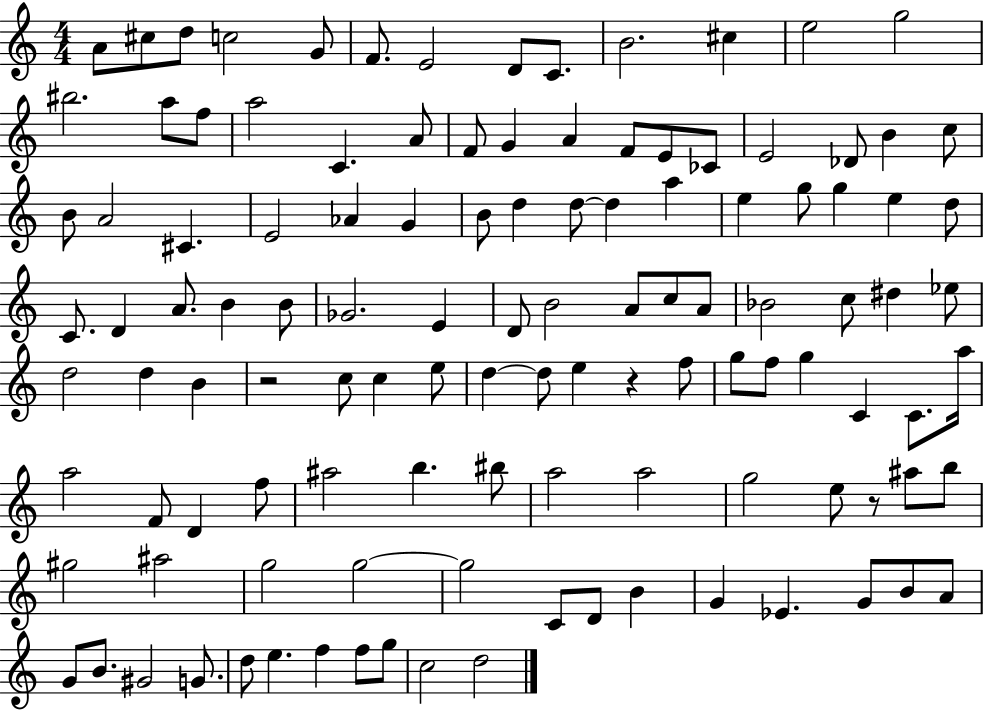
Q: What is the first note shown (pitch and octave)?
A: A4